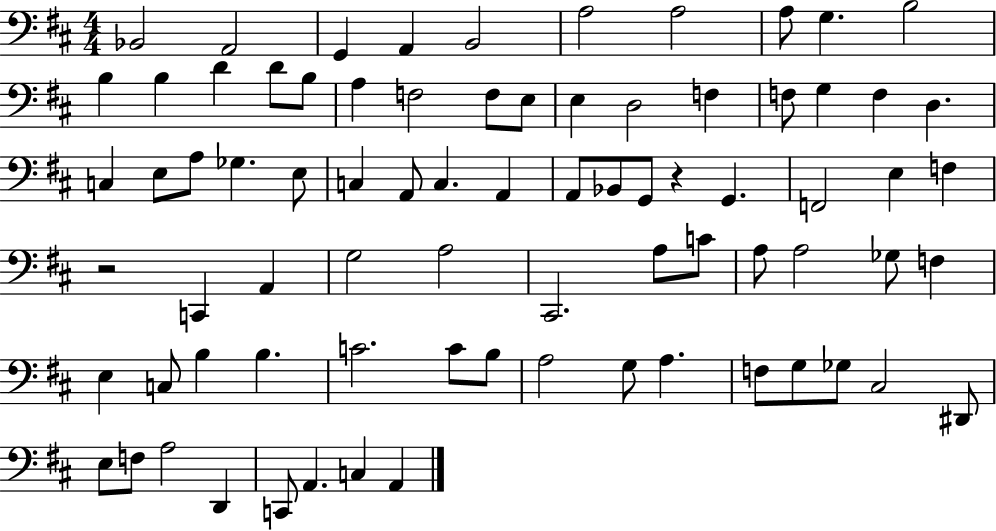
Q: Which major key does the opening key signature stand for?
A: D major